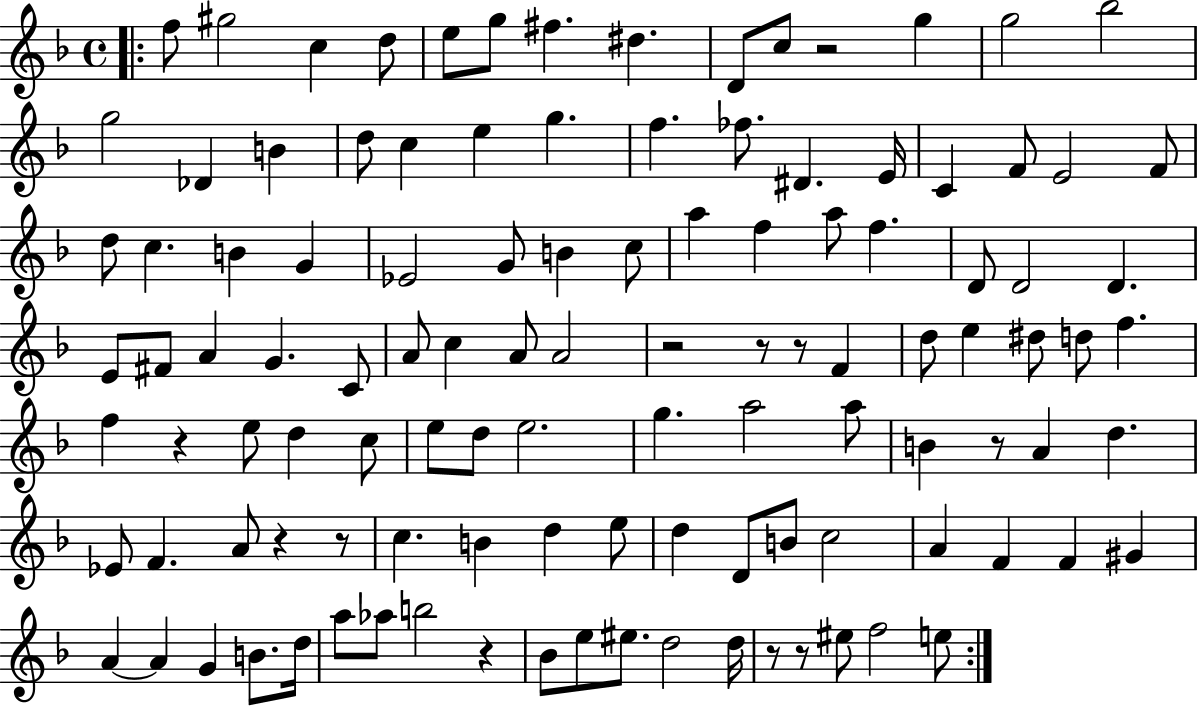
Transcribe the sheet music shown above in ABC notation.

X:1
T:
M:C
L:1/8
K:F
|: f ^g4 c2 d | e g ^f3 ^d3 | D c z4 g2 | g4 b4 |
g4 _D2 =B2 | d c2 e2 g3 | f3 _f3/2 ^D3 E/2 | C2 F E4 F |
d c3 =B2 G2 | _E4 G =B2 c | a2 f2 a f3 | D D4 D3 |
E ^F A2 G3 C | A c2 A A4 | z4 z z F2 | d e2 ^d =d f3 |
f2 z2 e d2 c | e d e6 | g3 a4 a | =B2 z A2 d3 |
_E F3 A z2 z | c3 =B2 d2 e | d2 D =B c4 | A2 F2 F2 ^G2 |
A2- A2 G2 =B3/2 d/2 | a _a =b4 z2 | B e ^e3/2 d4 d/2 | z z ^e f4 =e :|